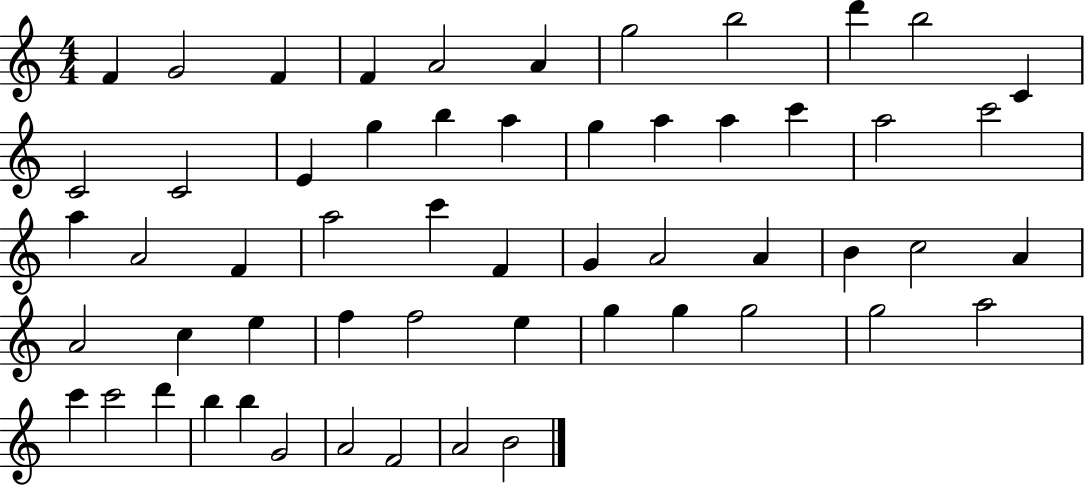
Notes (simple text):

F4/q G4/h F4/q F4/q A4/h A4/q G5/h B5/h D6/q B5/h C4/q C4/h C4/h E4/q G5/q B5/q A5/q G5/q A5/q A5/q C6/q A5/h C6/h A5/q A4/h F4/q A5/h C6/q F4/q G4/q A4/h A4/q B4/q C5/h A4/q A4/h C5/q E5/q F5/q F5/h E5/q G5/q G5/q G5/h G5/h A5/h C6/q C6/h D6/q B5/q B5/q G4/h A4/h F4/h A4/h B4/h